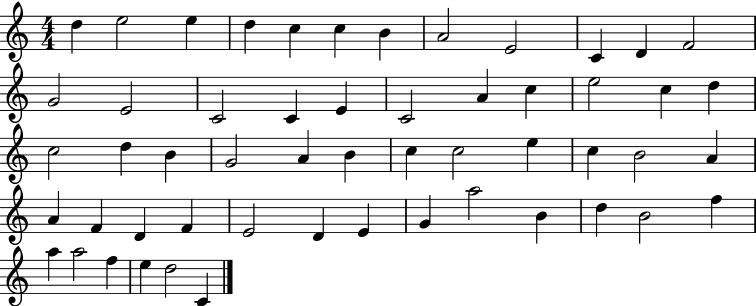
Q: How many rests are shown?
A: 0